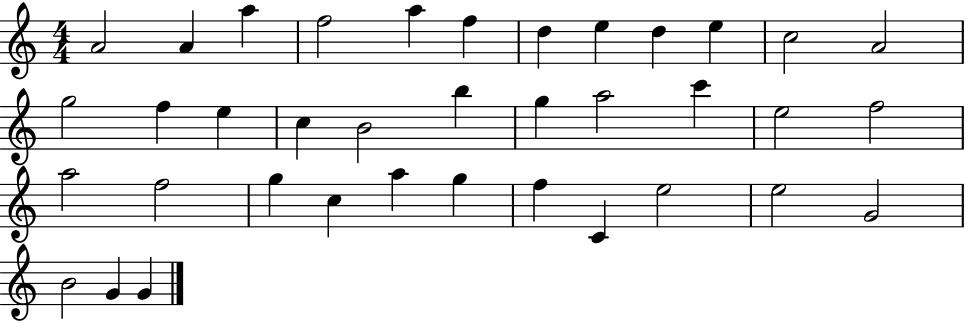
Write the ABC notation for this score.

X:1
T:
M:4/4
L:1/8
K:C
A4 A2 a2 | f4 a2 f2 | d2 e2 d2 e2 | c4 A4 |
g4 f2 e2 | c2 B4 b2 | g2 a4 c'2 | e4 f4 |
a4 f4 | g2 c2 a2 g2 | f2 C2 e4 | e4 G4 |
B4 G2 G2 |]